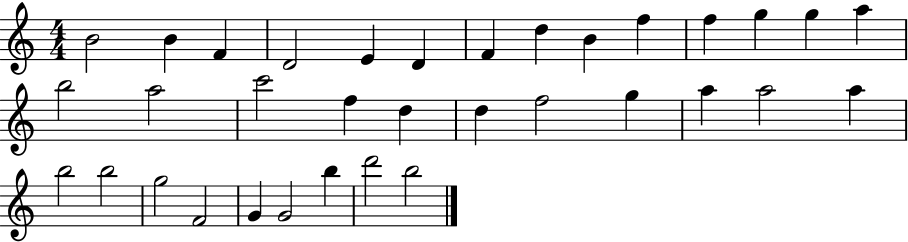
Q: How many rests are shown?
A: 0